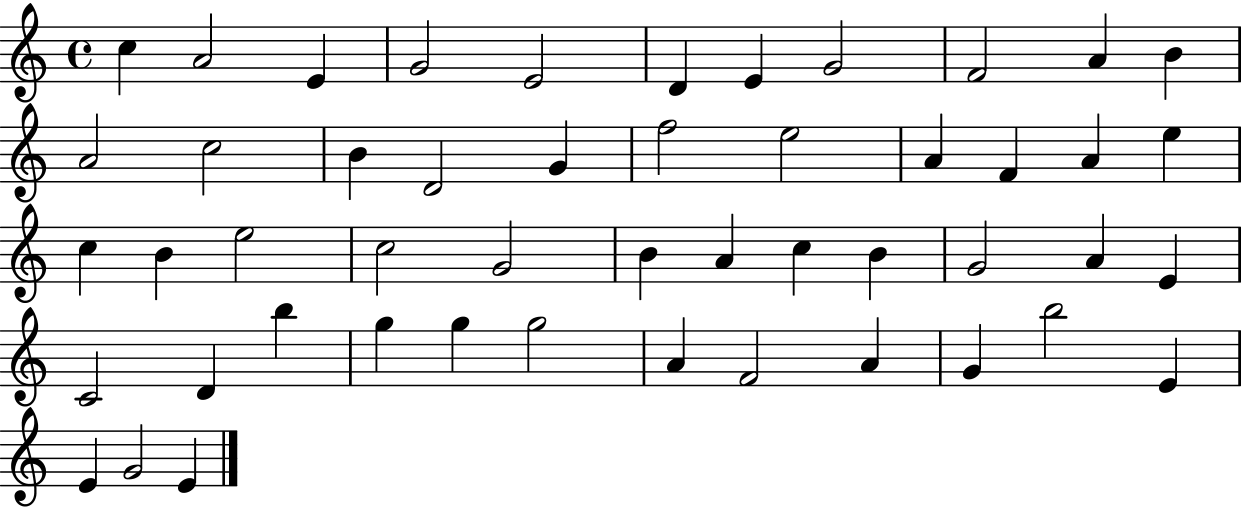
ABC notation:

X:1
T:
M:C
L:1/8
K:C
c2 A4 E2 | G4 E4 | D2 E2 G4 | F4 A2 B2 |
A4 c4 | B2 D4 G2 | f4 e4 | A2 F2 A2 e2 |
c2 B2 e4 | c4 G4 | B2 A2 c2 B2 | G4 A2 E2 |
C4 D2 b2 | g2 g2 g4 | A2 F4 A2 | G2 b4 E2 |
E2 G4 E2 |]